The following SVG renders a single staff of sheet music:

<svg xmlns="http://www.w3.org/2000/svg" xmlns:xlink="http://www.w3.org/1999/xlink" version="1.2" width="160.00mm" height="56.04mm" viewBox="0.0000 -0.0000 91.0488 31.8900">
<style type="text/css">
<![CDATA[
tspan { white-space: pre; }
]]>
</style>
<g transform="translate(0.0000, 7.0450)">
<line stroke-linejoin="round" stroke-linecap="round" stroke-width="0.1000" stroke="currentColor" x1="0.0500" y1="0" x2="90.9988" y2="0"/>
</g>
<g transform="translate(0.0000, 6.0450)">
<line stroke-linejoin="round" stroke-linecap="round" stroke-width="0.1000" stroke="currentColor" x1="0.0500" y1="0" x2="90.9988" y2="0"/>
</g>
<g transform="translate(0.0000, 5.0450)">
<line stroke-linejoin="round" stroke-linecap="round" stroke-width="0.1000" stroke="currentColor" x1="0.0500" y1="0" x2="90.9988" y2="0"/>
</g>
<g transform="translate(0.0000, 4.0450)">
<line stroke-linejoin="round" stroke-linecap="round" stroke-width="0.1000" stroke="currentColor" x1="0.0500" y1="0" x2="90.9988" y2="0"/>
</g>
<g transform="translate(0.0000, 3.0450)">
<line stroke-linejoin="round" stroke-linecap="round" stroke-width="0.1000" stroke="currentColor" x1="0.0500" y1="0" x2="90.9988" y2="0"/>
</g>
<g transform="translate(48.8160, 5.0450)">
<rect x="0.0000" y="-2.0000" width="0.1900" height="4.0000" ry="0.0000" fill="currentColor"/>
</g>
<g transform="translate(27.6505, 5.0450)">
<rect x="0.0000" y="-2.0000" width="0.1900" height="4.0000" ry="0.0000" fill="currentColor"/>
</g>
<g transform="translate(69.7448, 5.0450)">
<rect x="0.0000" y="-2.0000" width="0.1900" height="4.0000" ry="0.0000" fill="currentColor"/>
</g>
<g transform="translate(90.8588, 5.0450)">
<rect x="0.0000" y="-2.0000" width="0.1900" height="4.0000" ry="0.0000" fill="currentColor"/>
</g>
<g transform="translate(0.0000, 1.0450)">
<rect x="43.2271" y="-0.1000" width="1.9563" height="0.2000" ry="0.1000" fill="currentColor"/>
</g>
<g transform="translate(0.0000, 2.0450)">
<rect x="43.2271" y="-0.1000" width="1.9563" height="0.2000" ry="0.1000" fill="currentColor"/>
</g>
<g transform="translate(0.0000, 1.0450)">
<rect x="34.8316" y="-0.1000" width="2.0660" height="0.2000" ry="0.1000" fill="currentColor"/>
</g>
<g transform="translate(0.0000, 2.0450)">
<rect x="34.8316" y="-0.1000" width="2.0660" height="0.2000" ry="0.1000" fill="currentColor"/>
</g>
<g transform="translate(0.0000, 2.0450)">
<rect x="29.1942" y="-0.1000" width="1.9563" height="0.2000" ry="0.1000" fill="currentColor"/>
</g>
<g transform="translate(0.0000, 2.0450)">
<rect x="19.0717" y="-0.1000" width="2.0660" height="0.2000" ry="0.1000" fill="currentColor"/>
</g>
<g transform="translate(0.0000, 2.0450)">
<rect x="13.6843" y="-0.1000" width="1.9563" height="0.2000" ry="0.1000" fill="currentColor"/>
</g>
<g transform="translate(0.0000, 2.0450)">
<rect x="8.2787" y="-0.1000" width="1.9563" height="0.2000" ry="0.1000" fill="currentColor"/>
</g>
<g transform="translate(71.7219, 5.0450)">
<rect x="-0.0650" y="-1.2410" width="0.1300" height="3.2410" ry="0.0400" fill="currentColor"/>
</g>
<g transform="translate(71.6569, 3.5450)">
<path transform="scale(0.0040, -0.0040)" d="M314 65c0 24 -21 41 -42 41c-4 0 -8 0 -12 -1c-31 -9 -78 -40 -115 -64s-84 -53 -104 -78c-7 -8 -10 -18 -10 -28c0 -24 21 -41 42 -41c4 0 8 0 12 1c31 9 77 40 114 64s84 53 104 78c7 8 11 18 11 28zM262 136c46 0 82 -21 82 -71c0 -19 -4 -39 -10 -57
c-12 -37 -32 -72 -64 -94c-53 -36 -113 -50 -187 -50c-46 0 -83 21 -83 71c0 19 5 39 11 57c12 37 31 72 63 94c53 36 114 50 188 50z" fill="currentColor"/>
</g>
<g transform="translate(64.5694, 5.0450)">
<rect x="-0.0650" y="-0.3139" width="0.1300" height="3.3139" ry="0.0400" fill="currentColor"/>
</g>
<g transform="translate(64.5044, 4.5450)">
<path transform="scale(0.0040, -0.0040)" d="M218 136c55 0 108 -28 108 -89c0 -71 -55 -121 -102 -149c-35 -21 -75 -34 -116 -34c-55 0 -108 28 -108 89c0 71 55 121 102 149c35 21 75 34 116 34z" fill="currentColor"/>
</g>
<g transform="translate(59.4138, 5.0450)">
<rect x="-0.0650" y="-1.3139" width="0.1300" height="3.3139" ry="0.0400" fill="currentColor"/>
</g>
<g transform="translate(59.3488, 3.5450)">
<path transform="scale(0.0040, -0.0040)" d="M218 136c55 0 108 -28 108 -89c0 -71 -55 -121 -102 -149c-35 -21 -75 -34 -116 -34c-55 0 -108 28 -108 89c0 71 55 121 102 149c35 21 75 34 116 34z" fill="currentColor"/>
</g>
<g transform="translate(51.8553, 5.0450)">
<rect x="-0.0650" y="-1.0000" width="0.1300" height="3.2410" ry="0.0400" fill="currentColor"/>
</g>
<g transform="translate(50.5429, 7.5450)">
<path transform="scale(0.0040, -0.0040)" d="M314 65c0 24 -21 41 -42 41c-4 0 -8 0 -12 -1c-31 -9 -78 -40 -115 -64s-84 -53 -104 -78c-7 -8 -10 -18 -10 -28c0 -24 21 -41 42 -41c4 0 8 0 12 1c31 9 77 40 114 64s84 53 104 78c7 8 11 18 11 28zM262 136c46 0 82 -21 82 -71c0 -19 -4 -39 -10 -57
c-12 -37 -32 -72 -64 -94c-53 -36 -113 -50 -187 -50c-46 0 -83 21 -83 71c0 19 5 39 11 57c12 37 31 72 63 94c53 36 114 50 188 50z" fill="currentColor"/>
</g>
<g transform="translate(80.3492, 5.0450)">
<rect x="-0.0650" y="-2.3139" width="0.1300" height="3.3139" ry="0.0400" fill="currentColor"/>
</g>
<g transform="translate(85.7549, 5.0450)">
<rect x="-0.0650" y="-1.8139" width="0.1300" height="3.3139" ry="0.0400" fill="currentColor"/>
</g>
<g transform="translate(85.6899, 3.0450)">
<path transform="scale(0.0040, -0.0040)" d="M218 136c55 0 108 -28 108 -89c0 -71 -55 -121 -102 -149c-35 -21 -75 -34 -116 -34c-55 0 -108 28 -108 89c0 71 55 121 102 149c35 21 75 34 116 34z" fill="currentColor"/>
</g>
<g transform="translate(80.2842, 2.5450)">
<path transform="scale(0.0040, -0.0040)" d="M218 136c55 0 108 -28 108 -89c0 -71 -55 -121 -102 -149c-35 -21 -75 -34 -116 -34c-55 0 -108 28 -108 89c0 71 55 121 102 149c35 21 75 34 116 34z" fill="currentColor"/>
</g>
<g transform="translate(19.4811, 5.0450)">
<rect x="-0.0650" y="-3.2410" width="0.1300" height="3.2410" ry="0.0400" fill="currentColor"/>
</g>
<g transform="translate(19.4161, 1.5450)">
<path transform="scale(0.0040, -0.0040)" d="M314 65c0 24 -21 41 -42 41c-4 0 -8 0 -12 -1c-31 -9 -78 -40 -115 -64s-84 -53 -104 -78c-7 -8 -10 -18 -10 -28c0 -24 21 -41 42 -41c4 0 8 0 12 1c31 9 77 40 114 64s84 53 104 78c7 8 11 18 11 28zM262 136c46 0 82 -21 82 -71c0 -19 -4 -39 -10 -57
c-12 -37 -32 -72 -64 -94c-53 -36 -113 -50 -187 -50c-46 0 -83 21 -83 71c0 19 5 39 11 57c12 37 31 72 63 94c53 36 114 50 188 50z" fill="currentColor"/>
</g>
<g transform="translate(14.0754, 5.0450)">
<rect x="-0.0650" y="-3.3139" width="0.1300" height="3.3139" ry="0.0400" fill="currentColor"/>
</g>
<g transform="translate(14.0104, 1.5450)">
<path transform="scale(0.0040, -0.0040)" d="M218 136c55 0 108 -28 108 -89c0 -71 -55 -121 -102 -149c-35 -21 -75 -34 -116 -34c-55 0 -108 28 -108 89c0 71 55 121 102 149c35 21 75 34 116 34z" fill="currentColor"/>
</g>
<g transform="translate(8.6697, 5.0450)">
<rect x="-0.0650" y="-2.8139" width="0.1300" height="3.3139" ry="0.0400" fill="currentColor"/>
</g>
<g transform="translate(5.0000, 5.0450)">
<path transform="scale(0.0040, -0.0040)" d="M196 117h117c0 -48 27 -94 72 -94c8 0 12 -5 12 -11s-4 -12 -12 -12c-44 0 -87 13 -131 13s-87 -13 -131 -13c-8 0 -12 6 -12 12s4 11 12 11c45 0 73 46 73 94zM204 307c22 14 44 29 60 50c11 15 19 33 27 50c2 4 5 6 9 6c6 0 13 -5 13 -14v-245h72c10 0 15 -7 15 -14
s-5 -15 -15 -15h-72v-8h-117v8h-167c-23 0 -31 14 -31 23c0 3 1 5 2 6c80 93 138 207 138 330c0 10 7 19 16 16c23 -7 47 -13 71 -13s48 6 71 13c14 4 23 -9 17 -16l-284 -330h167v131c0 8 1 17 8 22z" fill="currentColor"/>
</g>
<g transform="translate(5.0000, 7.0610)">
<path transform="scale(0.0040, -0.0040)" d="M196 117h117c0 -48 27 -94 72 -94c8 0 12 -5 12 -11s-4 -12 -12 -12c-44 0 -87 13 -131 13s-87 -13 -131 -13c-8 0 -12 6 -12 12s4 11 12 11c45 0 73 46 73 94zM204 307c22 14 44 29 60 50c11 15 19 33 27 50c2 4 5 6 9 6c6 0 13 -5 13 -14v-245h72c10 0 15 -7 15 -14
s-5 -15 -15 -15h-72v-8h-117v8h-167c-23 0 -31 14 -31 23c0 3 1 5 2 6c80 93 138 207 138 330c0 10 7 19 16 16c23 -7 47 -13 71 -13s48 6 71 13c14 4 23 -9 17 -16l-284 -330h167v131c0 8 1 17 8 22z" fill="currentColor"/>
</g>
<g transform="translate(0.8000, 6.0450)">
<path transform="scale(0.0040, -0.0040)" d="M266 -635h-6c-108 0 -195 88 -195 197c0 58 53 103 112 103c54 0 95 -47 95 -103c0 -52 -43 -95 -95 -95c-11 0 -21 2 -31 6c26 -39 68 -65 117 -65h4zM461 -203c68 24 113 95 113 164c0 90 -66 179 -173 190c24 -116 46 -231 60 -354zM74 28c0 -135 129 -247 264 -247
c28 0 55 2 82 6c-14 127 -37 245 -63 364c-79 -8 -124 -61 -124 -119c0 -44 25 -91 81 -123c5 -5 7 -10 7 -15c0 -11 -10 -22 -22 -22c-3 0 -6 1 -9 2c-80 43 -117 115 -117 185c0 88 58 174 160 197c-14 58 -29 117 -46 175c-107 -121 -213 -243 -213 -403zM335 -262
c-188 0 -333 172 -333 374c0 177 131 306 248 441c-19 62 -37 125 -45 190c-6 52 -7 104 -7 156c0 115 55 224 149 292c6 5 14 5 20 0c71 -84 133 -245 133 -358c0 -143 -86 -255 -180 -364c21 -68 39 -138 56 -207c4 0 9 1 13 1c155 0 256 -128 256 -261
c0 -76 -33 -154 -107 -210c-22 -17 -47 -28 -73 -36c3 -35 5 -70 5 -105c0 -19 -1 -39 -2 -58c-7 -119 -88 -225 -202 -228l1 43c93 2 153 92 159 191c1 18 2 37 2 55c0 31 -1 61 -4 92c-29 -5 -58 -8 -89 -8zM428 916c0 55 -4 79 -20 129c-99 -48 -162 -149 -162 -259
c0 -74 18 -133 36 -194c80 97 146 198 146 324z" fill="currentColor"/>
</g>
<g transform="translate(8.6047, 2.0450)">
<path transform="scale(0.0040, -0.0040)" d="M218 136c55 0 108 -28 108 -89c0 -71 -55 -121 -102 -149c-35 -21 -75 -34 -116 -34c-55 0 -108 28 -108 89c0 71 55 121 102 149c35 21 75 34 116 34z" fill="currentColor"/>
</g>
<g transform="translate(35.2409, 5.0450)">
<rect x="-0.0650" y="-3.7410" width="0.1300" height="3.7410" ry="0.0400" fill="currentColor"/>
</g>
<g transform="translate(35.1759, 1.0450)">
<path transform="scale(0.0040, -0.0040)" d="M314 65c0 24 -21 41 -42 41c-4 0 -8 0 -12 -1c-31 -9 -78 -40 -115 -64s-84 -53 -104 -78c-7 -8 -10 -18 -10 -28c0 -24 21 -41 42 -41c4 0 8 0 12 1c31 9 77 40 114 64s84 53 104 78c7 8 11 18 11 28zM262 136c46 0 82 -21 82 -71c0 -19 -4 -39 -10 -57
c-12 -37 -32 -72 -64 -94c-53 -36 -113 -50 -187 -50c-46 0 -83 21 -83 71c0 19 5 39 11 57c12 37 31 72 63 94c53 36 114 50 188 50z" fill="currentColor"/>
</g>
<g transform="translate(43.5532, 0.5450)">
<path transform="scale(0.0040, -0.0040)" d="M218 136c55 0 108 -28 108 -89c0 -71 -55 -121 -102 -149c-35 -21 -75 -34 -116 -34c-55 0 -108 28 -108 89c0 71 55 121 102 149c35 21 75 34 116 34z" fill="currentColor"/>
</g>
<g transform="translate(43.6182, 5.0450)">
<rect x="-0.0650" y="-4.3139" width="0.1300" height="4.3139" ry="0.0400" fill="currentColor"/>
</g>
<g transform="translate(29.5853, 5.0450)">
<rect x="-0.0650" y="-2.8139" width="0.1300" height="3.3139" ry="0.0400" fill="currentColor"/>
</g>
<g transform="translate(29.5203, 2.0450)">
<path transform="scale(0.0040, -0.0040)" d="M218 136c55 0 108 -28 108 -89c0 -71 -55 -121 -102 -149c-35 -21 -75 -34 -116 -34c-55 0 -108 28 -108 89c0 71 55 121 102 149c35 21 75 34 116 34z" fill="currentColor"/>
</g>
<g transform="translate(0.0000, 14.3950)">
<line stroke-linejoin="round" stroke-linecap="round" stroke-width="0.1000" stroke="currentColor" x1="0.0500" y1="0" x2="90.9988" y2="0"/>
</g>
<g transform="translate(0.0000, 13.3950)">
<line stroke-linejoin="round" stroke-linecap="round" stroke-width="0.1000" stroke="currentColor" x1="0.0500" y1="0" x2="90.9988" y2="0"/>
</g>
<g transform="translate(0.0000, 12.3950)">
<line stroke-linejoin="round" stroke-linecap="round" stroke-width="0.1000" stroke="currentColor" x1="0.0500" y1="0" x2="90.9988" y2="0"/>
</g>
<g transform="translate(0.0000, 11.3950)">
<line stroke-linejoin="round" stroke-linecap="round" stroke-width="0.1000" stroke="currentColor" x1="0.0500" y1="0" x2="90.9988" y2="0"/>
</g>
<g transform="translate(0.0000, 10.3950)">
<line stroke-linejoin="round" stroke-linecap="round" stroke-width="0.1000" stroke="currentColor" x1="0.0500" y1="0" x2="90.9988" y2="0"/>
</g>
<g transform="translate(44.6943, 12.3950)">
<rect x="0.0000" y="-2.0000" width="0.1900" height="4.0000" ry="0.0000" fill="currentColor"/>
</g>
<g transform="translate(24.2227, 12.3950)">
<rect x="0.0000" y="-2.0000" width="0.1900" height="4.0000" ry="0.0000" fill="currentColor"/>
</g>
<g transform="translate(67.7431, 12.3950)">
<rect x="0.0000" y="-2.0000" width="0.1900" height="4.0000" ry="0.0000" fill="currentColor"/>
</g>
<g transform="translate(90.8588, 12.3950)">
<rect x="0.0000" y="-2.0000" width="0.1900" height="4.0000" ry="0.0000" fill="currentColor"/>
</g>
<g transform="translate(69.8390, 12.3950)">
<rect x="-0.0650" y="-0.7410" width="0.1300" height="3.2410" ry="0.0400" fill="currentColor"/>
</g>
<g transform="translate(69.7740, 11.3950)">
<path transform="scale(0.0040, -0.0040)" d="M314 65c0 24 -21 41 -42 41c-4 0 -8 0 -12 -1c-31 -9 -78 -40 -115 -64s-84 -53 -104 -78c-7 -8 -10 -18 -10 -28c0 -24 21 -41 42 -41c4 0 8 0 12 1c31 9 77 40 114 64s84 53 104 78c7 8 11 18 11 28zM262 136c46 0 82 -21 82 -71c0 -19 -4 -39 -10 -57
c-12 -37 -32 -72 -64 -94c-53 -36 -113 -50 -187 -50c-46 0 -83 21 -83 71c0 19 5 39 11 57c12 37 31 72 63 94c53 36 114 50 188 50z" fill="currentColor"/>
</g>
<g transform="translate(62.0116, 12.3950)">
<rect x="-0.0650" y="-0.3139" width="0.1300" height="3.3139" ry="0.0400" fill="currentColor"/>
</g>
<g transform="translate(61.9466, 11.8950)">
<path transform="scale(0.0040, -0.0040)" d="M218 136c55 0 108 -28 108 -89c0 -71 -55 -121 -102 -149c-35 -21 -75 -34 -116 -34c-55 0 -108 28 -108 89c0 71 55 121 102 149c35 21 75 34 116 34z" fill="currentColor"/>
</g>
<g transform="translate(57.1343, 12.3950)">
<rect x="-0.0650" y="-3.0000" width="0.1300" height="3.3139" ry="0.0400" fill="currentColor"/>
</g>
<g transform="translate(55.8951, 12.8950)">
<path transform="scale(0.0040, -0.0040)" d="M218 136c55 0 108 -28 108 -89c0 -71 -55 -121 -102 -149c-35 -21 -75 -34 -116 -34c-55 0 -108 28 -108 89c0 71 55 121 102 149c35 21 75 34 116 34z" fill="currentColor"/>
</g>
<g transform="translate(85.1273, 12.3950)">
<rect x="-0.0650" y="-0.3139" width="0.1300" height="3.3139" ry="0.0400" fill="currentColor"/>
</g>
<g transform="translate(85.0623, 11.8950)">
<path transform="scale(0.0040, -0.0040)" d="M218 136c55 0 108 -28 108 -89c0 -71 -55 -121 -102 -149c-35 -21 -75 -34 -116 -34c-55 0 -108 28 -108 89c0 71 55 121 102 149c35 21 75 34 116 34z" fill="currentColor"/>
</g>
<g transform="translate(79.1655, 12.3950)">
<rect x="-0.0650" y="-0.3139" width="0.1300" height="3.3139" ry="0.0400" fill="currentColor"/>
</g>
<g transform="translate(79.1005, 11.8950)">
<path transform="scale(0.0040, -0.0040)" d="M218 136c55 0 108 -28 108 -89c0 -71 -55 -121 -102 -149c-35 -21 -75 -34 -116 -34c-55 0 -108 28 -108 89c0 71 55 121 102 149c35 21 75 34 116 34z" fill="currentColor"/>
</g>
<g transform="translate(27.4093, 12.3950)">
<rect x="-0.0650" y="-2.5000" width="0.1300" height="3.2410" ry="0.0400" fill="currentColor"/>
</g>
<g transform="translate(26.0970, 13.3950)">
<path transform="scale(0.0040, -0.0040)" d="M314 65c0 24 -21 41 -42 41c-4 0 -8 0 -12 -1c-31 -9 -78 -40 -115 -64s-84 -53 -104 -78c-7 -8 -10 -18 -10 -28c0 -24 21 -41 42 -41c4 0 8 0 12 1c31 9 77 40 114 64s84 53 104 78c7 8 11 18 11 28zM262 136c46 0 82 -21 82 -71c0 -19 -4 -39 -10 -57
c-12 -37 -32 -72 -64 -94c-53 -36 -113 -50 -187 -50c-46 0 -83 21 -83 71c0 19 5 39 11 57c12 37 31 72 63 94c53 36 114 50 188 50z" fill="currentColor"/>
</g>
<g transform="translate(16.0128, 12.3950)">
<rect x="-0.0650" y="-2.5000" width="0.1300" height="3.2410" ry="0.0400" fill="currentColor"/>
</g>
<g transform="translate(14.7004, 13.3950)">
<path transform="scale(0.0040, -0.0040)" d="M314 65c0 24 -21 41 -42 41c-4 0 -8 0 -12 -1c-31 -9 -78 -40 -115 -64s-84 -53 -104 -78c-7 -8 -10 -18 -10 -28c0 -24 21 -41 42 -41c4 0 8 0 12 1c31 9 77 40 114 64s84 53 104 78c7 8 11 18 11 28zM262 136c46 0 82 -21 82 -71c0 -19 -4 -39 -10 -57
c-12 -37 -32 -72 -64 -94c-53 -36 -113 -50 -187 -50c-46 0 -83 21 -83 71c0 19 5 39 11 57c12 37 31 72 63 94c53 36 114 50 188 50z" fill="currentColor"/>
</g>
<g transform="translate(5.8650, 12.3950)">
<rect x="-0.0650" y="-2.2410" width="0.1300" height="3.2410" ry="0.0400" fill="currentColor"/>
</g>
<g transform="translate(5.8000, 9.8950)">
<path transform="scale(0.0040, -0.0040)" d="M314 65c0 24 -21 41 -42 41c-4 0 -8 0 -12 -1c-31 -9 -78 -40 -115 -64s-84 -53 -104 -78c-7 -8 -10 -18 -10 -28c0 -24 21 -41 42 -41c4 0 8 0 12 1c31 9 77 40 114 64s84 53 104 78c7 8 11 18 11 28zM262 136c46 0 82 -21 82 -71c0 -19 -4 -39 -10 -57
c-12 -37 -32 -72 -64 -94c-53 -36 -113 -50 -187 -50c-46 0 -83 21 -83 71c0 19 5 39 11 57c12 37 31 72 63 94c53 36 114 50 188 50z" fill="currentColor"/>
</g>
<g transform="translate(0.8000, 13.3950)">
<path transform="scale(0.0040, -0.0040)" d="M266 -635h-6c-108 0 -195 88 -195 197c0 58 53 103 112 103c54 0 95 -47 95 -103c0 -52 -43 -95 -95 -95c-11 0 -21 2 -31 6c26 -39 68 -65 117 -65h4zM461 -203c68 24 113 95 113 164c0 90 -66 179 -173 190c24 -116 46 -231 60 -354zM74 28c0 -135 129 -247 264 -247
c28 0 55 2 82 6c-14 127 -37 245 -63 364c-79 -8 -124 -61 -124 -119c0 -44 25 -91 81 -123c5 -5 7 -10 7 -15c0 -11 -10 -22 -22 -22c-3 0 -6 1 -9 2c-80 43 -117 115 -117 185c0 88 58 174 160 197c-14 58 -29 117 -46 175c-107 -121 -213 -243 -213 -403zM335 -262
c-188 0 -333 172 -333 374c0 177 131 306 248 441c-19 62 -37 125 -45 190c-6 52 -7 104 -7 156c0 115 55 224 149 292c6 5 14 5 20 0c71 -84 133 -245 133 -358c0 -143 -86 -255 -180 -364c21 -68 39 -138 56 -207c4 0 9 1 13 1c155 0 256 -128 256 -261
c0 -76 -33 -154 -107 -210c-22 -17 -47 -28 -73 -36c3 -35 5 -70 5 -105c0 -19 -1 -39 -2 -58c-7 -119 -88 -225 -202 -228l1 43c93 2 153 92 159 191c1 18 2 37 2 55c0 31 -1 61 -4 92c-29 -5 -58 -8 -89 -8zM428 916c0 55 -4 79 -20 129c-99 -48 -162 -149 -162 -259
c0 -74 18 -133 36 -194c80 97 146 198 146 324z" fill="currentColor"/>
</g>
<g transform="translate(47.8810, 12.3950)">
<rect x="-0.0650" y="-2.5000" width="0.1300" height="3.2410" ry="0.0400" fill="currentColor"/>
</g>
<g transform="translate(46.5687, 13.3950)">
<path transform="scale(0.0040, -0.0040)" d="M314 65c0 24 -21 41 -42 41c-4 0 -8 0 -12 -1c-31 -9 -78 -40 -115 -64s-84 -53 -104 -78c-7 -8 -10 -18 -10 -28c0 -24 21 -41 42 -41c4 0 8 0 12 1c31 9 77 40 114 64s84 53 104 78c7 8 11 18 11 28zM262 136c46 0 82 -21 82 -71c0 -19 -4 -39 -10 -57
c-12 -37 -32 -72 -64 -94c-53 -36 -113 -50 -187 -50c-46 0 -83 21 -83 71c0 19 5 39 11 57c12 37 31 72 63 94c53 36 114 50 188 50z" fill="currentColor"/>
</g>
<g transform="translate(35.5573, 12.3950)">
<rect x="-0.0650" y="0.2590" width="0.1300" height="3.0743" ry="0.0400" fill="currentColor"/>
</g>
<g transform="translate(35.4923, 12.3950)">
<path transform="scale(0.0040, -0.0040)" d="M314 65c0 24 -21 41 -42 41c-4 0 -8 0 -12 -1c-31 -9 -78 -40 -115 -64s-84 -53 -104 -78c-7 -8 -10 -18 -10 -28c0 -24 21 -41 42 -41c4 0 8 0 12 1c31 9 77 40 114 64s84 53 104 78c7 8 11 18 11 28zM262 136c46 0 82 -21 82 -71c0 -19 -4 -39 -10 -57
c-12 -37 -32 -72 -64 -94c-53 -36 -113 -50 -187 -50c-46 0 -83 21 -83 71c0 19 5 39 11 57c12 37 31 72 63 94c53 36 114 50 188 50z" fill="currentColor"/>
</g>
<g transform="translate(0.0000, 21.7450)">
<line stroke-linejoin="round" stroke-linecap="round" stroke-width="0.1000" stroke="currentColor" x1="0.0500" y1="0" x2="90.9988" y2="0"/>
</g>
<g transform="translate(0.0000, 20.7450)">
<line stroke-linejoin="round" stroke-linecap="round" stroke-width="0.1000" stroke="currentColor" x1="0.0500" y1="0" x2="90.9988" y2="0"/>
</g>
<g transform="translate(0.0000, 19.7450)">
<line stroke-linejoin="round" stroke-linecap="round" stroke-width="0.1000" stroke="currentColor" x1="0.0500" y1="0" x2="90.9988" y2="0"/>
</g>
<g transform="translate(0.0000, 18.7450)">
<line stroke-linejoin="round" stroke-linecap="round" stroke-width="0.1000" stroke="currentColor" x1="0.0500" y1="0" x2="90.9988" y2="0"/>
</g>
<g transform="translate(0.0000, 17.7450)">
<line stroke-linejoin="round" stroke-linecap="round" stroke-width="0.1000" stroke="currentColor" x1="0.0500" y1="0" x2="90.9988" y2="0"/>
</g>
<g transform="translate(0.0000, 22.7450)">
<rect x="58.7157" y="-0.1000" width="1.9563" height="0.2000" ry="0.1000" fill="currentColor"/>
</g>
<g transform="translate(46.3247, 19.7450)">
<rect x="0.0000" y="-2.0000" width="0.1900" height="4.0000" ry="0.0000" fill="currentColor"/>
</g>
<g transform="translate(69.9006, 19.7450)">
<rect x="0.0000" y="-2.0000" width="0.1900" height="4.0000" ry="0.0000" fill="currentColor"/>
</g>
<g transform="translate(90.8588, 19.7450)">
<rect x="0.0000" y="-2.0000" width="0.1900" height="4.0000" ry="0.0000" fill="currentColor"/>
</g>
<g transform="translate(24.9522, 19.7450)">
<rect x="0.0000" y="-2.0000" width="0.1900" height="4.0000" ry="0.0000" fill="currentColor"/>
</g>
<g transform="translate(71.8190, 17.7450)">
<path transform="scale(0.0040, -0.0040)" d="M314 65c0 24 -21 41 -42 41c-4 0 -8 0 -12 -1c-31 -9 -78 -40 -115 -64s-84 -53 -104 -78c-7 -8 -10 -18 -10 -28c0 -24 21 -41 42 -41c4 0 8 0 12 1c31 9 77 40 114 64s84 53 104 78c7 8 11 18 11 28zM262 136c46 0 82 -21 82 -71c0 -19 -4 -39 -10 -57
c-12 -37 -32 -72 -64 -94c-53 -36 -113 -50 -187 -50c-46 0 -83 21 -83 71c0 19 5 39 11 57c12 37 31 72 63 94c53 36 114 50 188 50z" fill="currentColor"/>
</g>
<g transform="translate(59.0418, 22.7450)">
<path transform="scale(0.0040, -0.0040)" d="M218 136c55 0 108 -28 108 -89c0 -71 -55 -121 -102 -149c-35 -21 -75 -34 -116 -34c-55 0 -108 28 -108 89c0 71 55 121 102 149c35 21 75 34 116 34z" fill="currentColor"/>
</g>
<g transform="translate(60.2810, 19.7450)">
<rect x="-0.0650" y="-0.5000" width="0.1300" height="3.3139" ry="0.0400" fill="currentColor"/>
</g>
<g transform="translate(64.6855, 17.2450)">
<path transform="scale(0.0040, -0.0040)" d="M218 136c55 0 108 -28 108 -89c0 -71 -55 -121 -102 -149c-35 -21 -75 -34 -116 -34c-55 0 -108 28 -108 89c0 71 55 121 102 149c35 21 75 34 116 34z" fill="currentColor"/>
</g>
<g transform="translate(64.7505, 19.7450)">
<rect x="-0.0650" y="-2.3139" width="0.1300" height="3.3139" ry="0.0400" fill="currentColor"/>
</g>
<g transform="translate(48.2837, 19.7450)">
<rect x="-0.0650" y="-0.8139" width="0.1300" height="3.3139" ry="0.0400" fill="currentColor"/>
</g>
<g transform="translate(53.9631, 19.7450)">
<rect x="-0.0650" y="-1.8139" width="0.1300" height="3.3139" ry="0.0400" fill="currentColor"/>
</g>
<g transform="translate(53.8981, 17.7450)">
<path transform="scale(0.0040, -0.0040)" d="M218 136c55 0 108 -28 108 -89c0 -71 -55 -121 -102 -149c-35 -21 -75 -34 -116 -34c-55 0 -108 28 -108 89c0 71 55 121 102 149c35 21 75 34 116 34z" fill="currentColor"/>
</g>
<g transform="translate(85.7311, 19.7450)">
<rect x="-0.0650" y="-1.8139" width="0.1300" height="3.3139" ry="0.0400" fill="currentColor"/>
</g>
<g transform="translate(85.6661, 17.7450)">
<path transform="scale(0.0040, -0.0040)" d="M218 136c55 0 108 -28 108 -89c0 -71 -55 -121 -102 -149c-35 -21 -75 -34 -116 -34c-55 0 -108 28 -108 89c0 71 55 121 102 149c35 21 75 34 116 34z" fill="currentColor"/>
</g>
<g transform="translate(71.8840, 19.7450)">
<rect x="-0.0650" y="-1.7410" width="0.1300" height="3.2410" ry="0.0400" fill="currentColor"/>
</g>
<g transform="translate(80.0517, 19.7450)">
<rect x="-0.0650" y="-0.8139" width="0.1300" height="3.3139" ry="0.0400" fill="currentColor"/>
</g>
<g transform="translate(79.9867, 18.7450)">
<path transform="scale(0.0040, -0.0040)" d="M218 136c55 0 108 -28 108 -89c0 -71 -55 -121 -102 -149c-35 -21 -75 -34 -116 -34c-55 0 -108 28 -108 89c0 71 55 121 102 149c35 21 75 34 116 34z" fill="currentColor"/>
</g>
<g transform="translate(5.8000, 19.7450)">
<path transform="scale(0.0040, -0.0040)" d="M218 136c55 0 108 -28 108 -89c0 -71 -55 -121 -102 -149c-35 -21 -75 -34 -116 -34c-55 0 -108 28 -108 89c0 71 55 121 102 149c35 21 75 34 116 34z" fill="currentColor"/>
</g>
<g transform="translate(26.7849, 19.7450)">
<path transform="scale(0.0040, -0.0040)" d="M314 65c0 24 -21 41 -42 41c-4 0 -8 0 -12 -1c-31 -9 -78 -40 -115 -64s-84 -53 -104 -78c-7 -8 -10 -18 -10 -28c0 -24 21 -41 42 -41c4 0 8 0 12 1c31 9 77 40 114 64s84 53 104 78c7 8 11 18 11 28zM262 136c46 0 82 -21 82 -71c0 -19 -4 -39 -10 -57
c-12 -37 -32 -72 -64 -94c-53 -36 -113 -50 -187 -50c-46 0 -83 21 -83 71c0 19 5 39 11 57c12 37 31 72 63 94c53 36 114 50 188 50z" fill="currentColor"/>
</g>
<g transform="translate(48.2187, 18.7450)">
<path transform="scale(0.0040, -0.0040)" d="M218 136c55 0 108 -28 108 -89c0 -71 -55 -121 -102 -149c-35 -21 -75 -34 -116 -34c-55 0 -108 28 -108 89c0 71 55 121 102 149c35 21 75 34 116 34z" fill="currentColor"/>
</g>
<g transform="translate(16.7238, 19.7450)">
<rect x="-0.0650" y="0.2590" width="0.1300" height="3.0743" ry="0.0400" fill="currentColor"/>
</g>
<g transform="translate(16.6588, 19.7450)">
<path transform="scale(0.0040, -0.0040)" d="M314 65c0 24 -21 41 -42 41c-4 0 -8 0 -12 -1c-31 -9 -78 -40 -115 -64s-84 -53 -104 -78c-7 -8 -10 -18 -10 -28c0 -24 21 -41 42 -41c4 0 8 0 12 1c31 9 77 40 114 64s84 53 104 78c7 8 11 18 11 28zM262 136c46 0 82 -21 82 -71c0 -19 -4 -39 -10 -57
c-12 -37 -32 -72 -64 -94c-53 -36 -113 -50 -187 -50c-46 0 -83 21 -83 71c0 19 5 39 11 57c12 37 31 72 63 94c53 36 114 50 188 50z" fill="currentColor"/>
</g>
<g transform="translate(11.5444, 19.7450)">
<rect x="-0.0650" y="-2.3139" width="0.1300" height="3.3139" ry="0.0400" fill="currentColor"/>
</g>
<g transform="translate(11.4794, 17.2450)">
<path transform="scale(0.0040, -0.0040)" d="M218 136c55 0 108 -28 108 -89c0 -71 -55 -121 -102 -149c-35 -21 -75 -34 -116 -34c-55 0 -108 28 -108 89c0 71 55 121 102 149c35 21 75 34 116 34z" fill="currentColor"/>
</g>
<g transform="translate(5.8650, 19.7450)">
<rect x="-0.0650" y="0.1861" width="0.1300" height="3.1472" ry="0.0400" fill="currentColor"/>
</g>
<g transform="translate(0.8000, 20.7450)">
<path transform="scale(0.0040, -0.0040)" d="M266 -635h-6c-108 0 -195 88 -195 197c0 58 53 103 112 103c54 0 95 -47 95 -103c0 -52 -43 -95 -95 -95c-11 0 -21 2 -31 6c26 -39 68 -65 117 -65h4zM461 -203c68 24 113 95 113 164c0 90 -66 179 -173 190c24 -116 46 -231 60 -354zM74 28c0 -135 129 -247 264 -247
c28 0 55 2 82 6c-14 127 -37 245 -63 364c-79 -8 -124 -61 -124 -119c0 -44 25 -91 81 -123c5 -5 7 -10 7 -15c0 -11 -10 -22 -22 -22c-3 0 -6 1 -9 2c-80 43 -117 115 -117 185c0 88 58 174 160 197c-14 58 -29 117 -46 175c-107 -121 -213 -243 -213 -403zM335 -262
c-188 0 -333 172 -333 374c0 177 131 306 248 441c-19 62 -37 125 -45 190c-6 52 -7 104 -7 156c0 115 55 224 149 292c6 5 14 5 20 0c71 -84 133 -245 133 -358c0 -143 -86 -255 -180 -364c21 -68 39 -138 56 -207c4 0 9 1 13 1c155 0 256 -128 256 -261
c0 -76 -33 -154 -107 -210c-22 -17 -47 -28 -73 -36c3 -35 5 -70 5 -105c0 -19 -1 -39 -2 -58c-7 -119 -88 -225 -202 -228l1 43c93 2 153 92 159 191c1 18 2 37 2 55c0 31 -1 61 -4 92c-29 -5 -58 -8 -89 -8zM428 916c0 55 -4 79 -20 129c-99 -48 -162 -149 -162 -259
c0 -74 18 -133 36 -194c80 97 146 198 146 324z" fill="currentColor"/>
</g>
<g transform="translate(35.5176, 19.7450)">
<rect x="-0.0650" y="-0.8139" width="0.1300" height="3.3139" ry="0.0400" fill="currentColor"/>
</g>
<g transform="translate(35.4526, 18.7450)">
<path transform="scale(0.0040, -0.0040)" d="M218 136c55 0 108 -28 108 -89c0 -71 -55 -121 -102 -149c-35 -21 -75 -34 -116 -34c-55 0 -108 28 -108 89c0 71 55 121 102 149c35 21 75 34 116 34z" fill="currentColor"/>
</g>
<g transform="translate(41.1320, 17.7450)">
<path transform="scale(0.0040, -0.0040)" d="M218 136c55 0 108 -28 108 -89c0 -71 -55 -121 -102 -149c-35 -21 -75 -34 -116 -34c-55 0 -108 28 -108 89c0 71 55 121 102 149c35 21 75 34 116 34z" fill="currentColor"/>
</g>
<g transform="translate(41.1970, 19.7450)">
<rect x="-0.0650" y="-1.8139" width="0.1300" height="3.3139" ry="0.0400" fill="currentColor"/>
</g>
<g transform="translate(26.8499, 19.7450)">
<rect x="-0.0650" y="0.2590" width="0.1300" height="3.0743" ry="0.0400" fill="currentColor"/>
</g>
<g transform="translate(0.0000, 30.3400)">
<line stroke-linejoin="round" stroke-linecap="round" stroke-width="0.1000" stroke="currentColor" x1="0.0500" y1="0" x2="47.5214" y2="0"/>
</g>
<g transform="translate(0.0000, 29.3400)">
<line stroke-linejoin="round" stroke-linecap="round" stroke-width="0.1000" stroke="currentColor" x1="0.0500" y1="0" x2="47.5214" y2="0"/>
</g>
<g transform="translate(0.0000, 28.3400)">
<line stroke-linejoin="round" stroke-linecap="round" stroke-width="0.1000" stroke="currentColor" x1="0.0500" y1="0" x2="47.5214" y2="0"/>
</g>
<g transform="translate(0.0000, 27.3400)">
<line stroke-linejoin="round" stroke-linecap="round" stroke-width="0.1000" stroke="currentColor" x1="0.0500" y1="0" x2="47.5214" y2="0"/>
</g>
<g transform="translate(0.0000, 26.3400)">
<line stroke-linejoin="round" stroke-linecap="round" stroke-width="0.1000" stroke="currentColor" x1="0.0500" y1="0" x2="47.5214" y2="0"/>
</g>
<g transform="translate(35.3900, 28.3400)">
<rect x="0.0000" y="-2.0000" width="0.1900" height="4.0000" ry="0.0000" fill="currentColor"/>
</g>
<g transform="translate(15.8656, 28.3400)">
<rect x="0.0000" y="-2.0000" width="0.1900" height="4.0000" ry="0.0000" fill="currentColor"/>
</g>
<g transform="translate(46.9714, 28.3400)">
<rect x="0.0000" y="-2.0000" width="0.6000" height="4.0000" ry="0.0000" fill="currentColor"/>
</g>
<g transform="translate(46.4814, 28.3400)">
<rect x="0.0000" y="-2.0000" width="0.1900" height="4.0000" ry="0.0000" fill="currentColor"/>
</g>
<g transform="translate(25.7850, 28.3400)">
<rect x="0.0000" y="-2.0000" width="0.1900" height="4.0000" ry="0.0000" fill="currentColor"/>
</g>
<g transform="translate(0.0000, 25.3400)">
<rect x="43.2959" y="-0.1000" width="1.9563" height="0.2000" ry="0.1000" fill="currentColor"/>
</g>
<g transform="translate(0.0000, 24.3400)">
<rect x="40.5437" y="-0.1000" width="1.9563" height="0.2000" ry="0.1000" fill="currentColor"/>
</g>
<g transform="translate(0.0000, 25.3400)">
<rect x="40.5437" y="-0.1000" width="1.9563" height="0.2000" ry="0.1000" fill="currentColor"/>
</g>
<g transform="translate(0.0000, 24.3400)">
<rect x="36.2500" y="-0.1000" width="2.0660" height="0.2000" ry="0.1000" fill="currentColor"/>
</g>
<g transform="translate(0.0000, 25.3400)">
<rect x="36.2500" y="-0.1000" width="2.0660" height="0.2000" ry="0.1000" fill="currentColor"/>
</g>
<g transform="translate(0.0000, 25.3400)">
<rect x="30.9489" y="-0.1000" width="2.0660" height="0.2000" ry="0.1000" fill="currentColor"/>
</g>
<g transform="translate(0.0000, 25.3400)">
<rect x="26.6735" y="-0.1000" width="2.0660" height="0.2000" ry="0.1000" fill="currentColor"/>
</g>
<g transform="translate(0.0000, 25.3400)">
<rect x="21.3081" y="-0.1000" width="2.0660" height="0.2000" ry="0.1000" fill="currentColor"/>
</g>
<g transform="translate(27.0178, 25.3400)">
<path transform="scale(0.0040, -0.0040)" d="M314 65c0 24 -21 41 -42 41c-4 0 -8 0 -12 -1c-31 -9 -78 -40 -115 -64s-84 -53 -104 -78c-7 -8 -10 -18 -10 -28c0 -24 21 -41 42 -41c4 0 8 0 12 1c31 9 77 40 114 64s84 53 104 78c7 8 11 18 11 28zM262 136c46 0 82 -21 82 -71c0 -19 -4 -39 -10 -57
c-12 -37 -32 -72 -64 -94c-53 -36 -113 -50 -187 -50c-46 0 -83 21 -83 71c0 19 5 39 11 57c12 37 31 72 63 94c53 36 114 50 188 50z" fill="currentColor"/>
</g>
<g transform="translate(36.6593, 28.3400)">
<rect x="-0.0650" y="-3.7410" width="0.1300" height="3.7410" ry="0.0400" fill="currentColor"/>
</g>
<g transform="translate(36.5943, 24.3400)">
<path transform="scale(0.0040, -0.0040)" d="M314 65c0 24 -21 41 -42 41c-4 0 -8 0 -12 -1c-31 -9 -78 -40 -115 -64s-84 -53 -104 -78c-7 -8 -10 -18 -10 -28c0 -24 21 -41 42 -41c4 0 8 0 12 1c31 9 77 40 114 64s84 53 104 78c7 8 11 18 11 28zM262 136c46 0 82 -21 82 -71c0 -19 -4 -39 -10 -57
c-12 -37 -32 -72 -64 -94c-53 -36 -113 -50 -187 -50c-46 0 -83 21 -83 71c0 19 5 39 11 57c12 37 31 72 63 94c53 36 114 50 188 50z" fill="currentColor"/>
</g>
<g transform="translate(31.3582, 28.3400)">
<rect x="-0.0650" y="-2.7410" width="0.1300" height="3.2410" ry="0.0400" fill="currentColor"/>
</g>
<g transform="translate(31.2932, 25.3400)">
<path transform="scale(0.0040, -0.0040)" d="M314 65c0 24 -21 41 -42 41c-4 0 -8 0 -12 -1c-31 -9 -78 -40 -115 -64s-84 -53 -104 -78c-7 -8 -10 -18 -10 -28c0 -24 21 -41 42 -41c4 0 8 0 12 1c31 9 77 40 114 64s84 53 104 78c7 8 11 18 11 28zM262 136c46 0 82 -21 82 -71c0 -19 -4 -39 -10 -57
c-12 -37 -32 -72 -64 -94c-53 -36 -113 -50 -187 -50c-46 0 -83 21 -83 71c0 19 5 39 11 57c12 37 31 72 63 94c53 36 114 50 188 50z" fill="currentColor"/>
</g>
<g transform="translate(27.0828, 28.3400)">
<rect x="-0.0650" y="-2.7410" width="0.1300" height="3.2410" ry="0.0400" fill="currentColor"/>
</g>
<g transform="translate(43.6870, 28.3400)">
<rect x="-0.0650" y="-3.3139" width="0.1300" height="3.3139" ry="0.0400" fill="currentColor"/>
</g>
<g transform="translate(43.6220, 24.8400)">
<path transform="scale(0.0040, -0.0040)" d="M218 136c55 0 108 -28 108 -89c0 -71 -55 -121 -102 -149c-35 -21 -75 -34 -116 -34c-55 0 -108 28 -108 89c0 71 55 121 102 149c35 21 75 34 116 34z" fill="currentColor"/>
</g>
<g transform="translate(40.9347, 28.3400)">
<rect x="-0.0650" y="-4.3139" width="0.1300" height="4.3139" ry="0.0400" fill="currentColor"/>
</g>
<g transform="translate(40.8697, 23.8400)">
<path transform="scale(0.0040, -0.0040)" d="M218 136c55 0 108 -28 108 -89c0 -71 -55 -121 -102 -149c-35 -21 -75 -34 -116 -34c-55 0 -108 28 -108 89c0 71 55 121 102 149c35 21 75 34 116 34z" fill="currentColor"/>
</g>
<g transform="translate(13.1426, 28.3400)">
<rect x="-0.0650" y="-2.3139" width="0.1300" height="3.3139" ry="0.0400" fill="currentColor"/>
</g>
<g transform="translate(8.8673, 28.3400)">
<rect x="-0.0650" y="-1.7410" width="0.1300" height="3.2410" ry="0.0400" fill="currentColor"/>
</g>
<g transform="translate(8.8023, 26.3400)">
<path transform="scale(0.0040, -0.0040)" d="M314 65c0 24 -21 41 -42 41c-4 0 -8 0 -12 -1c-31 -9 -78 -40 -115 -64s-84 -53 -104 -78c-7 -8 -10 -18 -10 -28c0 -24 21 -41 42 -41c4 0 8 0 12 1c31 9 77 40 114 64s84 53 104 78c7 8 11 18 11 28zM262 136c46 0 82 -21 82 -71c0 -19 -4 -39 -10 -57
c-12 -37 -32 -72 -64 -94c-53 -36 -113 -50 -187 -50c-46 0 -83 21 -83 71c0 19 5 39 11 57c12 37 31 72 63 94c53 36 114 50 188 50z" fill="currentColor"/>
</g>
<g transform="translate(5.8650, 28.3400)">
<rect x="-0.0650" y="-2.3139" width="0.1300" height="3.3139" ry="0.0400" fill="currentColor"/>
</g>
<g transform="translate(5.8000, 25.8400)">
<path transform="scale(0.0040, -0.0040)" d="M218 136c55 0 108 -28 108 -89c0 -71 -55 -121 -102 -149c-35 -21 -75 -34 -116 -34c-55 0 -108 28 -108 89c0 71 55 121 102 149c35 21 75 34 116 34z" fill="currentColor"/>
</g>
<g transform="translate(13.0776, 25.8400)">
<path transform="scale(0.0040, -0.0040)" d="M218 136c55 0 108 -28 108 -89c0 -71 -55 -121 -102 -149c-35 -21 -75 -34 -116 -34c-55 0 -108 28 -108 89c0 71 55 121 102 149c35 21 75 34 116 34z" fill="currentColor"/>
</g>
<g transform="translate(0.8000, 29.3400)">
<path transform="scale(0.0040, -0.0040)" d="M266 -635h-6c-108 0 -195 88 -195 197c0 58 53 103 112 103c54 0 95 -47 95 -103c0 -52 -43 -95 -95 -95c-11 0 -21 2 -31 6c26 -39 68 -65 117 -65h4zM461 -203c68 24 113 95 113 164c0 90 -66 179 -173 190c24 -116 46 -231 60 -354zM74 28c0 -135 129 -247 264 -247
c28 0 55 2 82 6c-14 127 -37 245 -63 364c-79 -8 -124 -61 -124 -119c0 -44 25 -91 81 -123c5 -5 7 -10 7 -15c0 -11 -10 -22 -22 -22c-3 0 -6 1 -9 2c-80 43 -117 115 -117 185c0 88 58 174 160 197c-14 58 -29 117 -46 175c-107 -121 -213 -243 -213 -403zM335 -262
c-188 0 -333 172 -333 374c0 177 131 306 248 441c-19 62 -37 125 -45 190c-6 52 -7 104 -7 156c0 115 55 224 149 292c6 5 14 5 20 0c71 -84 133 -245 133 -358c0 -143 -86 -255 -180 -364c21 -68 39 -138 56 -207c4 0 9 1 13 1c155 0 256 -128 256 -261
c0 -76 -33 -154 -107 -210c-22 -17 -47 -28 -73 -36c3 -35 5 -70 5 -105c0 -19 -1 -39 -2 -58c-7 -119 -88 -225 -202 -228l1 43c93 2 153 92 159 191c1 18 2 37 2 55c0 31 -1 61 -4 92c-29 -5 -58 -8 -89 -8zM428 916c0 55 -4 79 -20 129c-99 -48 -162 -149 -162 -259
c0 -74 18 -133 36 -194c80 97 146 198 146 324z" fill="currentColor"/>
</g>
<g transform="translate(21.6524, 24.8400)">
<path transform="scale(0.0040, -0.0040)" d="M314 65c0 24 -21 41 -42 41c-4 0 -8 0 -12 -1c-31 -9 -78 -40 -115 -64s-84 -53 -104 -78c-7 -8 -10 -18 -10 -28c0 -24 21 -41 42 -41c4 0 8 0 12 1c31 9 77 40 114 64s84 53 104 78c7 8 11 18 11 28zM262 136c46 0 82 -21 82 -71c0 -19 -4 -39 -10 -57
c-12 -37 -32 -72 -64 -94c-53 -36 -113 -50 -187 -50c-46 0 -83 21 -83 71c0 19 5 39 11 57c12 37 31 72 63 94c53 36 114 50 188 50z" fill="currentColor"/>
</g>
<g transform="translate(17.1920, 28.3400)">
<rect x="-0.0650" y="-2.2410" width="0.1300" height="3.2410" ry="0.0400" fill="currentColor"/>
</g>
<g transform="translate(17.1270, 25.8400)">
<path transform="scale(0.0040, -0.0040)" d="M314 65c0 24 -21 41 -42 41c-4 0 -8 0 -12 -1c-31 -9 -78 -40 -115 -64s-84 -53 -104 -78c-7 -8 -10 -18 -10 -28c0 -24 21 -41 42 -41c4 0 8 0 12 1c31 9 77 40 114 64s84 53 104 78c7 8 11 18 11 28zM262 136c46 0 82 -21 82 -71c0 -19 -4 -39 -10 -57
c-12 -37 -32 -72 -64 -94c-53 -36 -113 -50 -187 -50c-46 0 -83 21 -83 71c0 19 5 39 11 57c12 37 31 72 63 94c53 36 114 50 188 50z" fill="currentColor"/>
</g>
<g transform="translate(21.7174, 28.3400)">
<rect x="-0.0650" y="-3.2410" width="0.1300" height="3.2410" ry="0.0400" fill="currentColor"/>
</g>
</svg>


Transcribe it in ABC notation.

X:1
T:
M:4/4
L:1/8
K:C
a2 b2 b4 | a2 c'4 d'2 | D4 e2 c2 | e4 g2 f2 |
g4 G4 | G4 B4 | G4 A2 c2 | d4 c2 c2 |
B2 g2 B4 | B4 d2 f2 | d2 f2 C2 g2 | f4 d2 f2 |
g2 f4 g2 | g4 b4 | a4 a4 | c'4 d'2 b2 |]